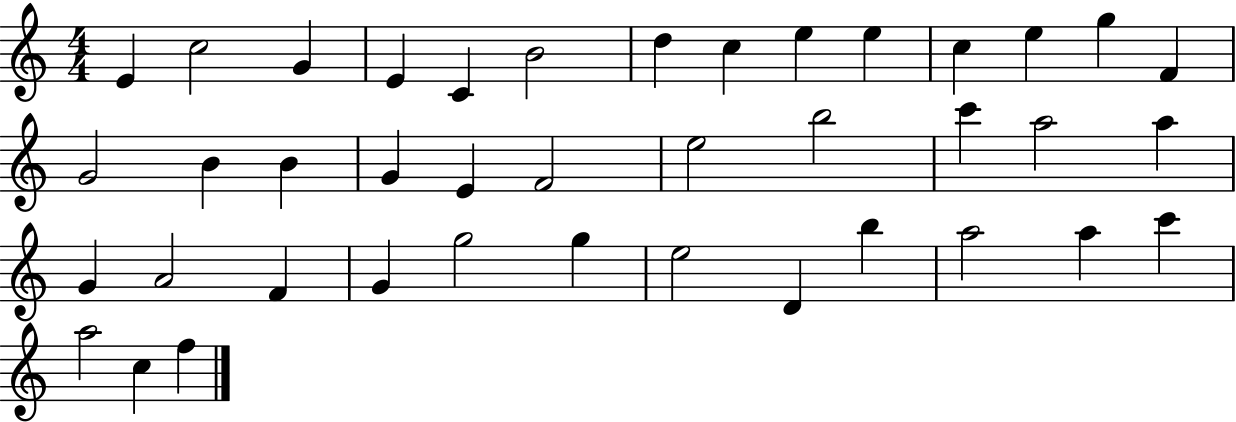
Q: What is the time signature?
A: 4/4